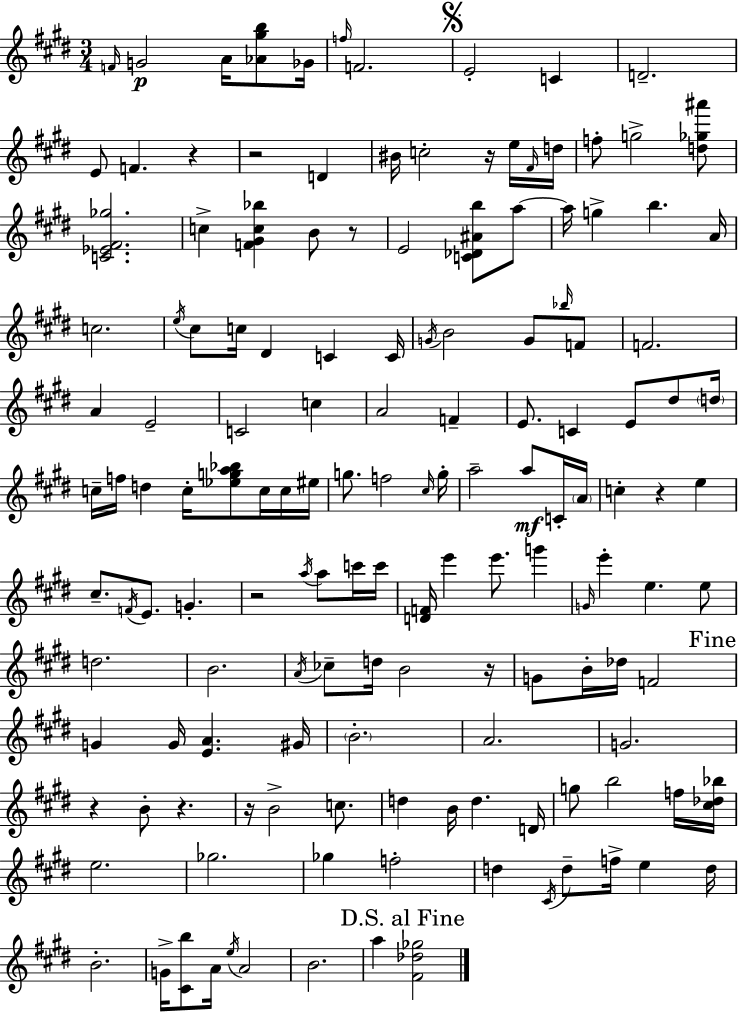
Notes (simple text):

{F4/s} G4/h A4/s [Ab4,G#5,B5]/e Gb4/s {F5/s} F4/h. E4/h C4/q D4/h. E4/e F4/q. R/q R/h D4/q B#4/s C5/h R/s E5/s {F#4/s} D5/s F5/e G5/h [D5,Gb5,A#6]/e [C4,Eb4,F#4,Gb5]/h. C5/q [F4,G#4,C5,Bb5]/q B4/e R/e E4/h [C4,Db4,A#4,B5]/e A5/e A5/s G5/q B5/q. A4/s C5/h. {E5/s} C#5/e C5/s D#4/q C4/q C4/s {G4/s} B4/h G4/e {Bb5/s} F4/e F4/h. A4/q E4/h C4/h C5/q A4/h F4/q E4/e. C4/q E4/e D#5/e D5/s C5/s F5/s D5/q C5/s [Eb5,G5,A5,Bb5]/e C5/s C5/s E#5/s G5/e. F5/h {C#5/s} G5/s A5/h A5/e C4/s A4/s C5/q R/q E5/q C#5/e. {F4/s} E4/e. G4/q. R/h {A5/s} A5/e C6/s C6/s [D4,F4]/s E6/q E6/e. G6/q {G4/s} E6/q E5/q. E5/e D5/h. B4/h. {A4/s} Cb5/e D5/s B4/h R/s G4/e B4/s Db5/s F4/h G4/q G4/s [E4,A4]/q. G#4/s B4/h. A4/h. G4/h. R/q B4/e R/q. R/s B4/h C5/e. D5/q B4/s D5/q. D4/s G5/e B5/h F5/s [C#5,Db5,Bb5]/s E5/h. Gb5/h. Gb5/q F5/h D5/q {C#4/s} D5/e F5/s E5/q D5/s B4/h. G4/s [C#4,B5]/e A4/s {E5/s} A4/h B4/h. A5/q [F#4,Db5,Gb5]/h